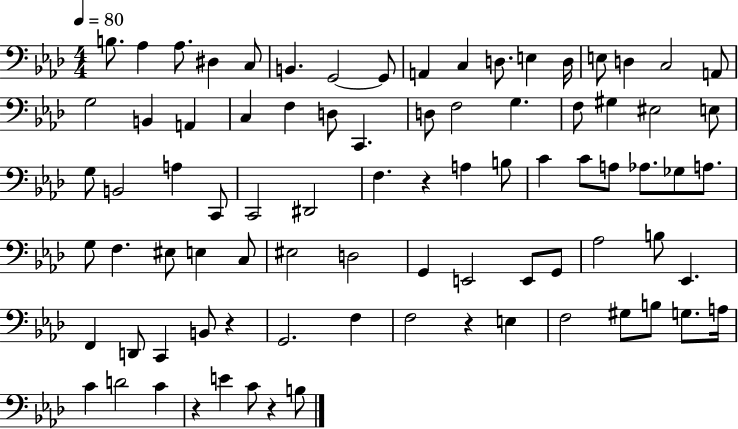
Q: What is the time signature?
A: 4/4